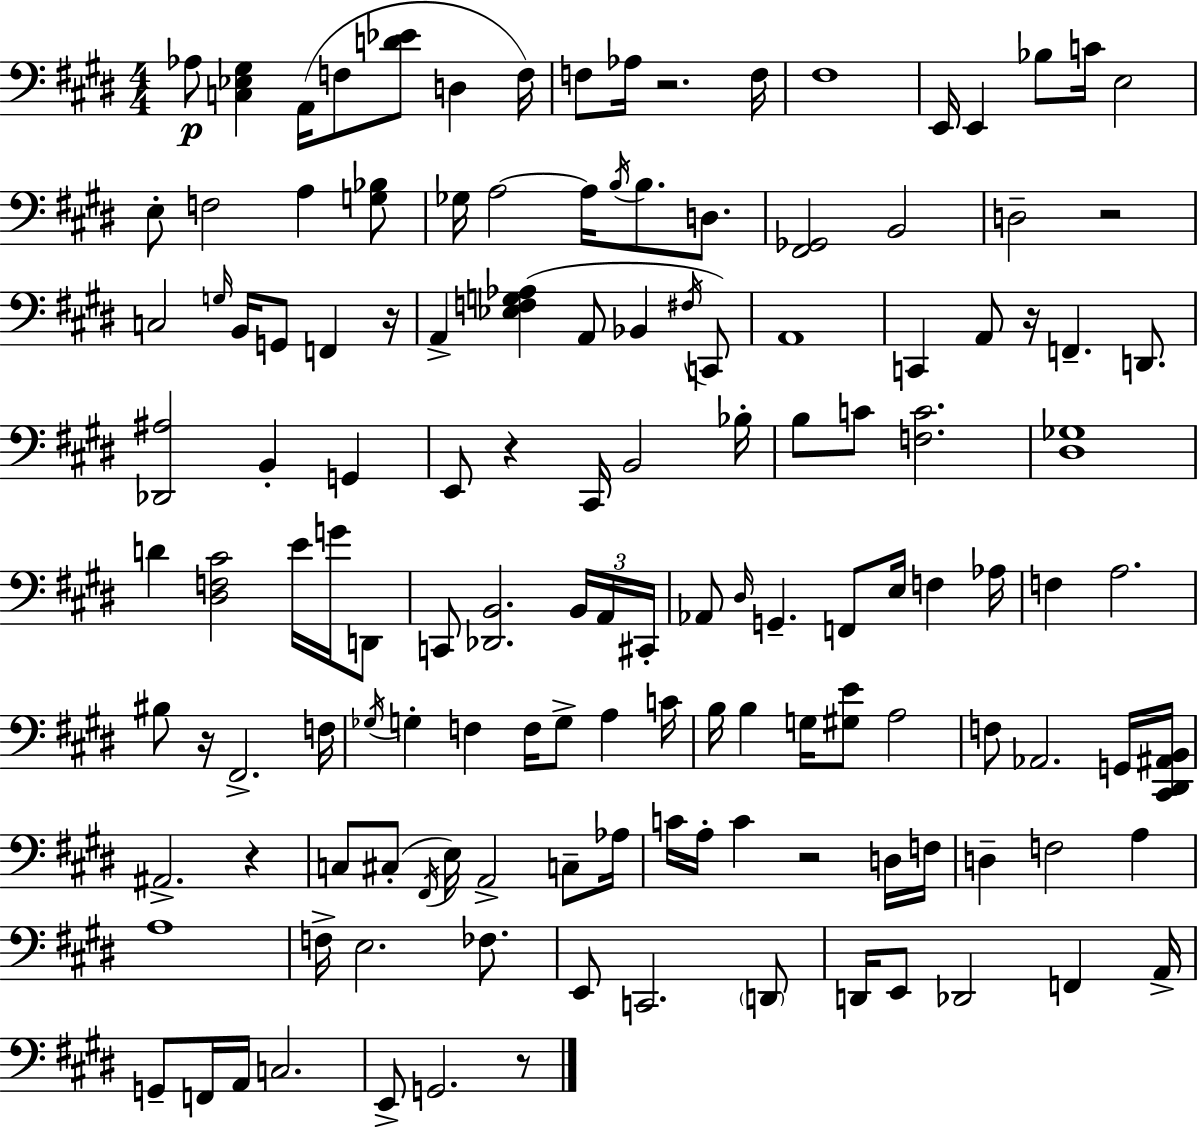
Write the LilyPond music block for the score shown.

{
  \clef bass
  \numericTimeSignature
  \time 4/4
  \key e \major
  aes8\p <c ees gis>4 a,16( f8 <d' ees'>8 d4 f16) | f8 aes16 r2. f16 | fis1 | e,16 e,4 bes8 c'16 e2 | \break e8-. f2 a4 <g bes>8 | ges16 a2~ a16 \acciaccatura { b16 } b8. d8. | <fis, ges,>2 b,2 | d2-- r2 | \break c2 \grace { g16 } b,16 g,8 f,4 r16 | a,4-> <ees f g aes>4( a,8 bes,4 \acciaccatura { fis16 } c,8) | a,1 | c,4 a,8 r16 f,4.-- d,8. | \break <des, ais>2 b,4-. g,4 | e,8 r4 cis,16 b,2 bes16-. | b8 c'8 <f c'>2. | <dis ges>1 | \break d'4 <dis f cis'>2 e'16 g'16 d,8 | c,8 <des, b,>2. \tuplet 3/2 { b,16 a,16 cis,16-. } | aes,8 \grace { dis16 } g,4.-- f,8 e16 f4 aes16 | f4 a2. | \break bis8 r16 fis,2.-> f16 | \acciaccatura { ges16 } g4-. f4 f16 g8-> a4 c'16 | b16 b4 g16 <gis e'>8 a2 | f8 aes,2. g,16 <cis, dis, ais, b,>16 | \break ais,2.-> r4 | c8 cis8-.( \acciaccatura { fis,16 } e16) a,2-> c8-- aes16 | c'16 a16-. c'4 r2 d16 f16 | d4-- f2 a4 | \break a1 | f16-> e2. fes8. | e,8 c,2. \parenthesize d,8 | d,16 e,8 des,2 f,4 a,16-> | \break g,8-- f,16 a,16 c2. | e,8-> g,2. r8 | \bar "|."
}